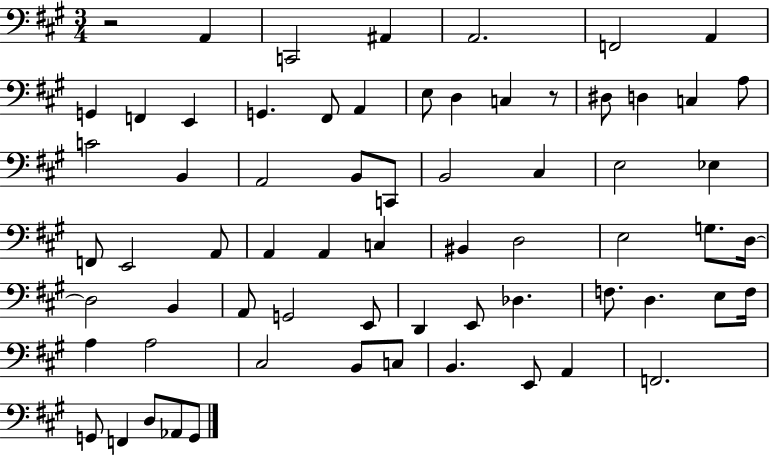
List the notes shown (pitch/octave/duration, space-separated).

R/h A2/q C2/h A#2/q A2/h. F2/h A2/q G2/q F2/q E2/q G2/q. F#2/e A2/q E3/e D3/q C3/q R/e D#3/e D3/q C3/q A3/e C4/h B2/q A2/h B2/e C2/e B2/h C#3/q E3/h Eb3/q F2/e E2/h A2/e A2/q A2/q C3/q B#2/q D3/h E3/h G3/e. D3/s D3/h B2/q A2/e G2/h E2/e D2/q E2/e Db3/q. F3/e. D3/q. E3/e F3/s A3/q A3/h C#3/h B2/e C3/e B2/q. E2/e A2/q F2/h. G2/e F2/q D3/e Ab2/e G2/e